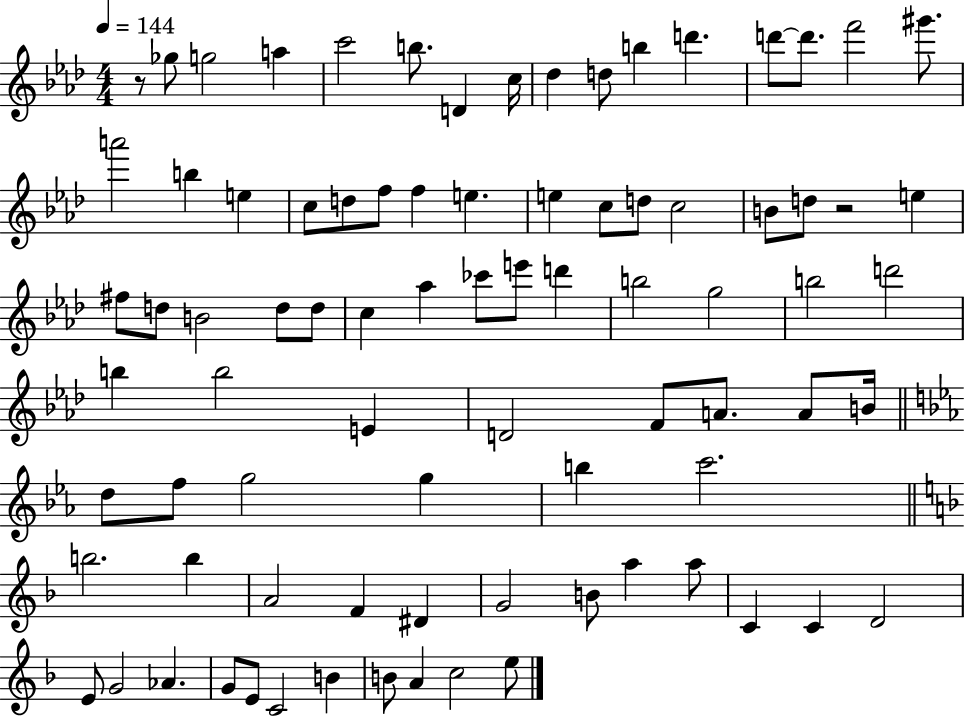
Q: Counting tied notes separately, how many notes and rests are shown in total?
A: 83